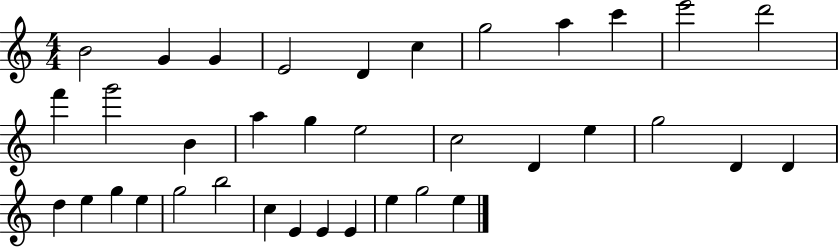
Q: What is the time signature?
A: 4/4